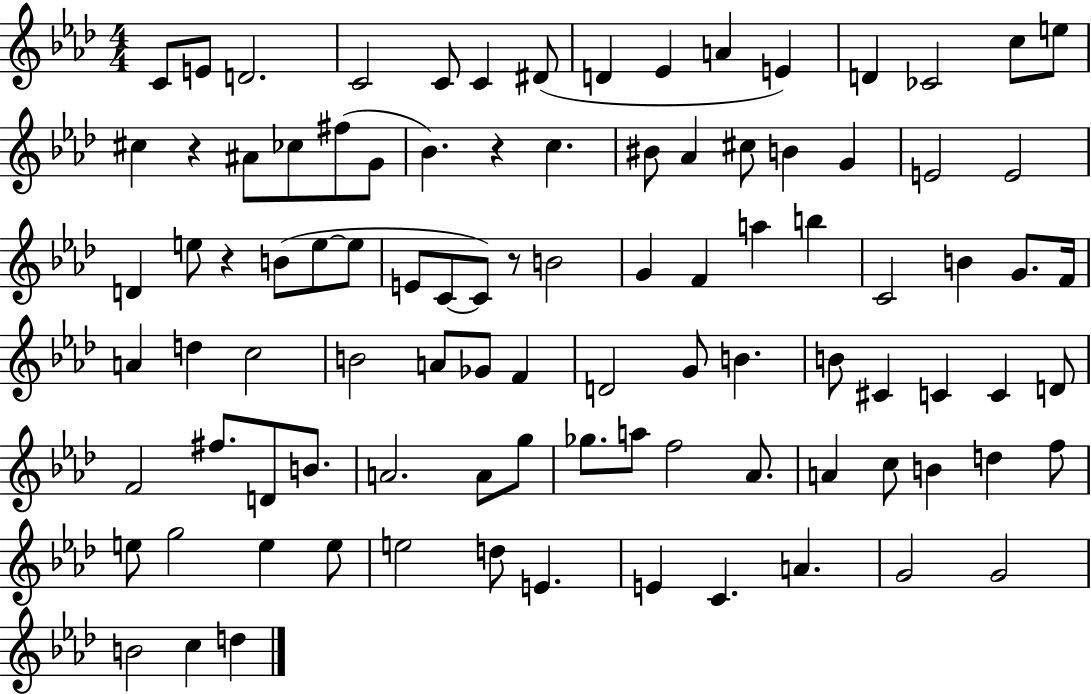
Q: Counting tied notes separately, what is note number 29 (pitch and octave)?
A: E4